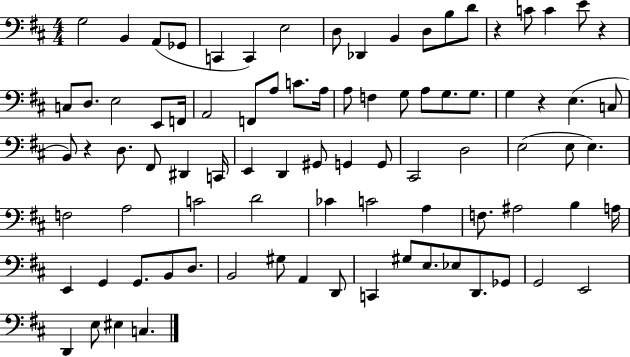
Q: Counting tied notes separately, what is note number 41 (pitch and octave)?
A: E2